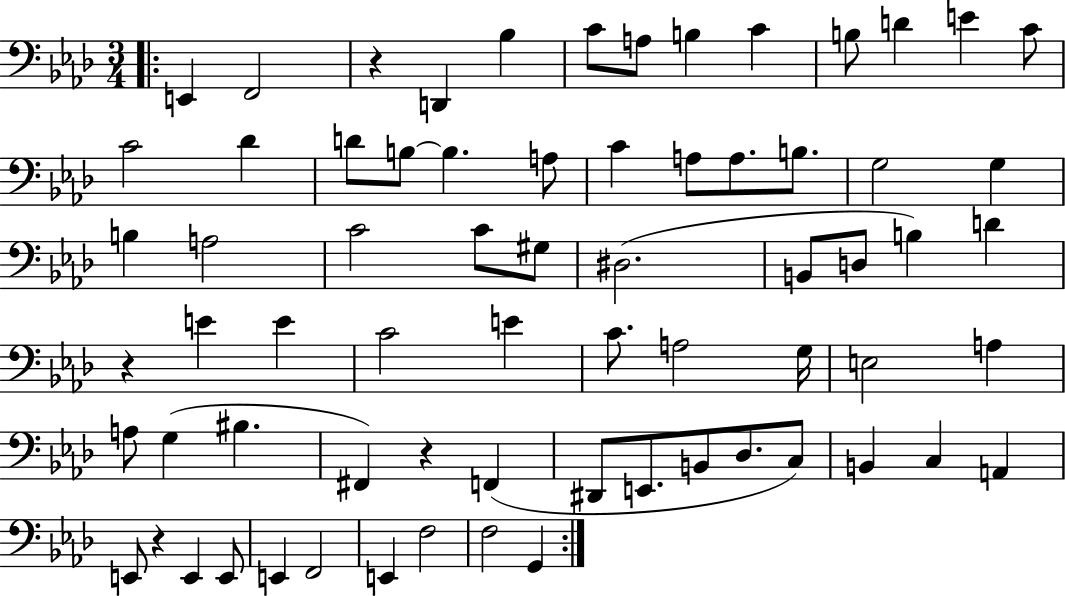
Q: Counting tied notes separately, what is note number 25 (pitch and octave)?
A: B3